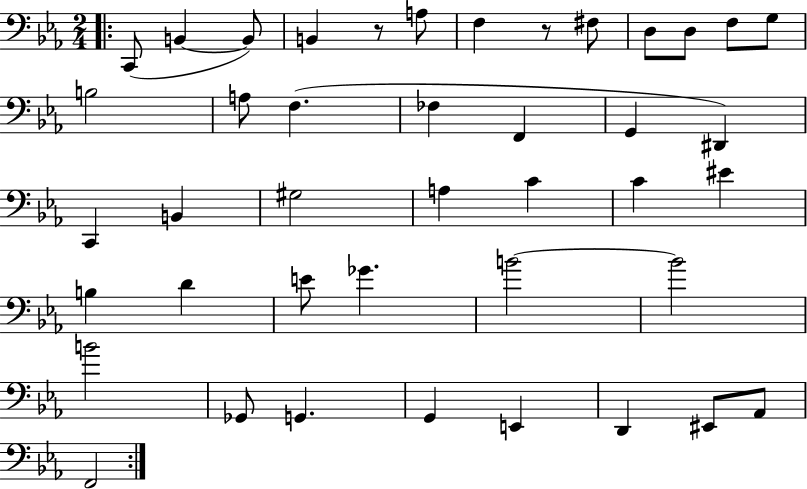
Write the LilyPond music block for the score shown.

{
  \clef bass
  \numericTimeSignature
  \time 2/4
  \key ees \major
  \repeat volta 2 { \bar ".|:" c,8( b,4~ b,8) | b,4 r8 a8 | f4 r8 fis8 | d8 d8 f8 g8 | \break b2 | a8 f4.( | fes4 f,4 | g,4 dis,4) | \break c,4 b,4 | gis2 | a4 c'4 | c'4 eis'4 | \break b4 d'4 | e'8 ges'4. | b'2~ | b'2 | \break b'2 | ges,8 g,4. | g,4 e,4 | d,4 eis,8 aes,8 | \break f,2 | }
}